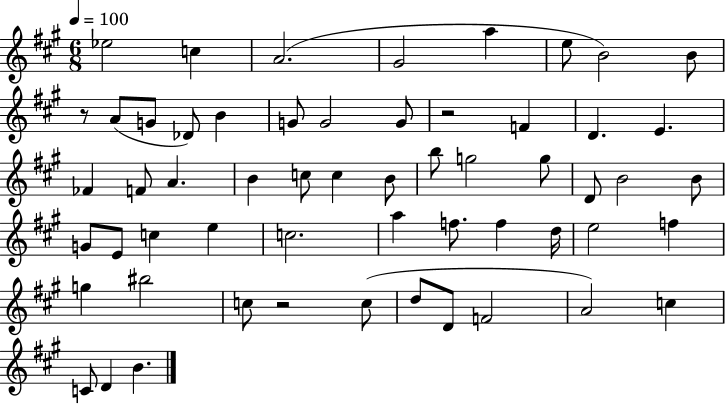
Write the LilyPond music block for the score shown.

{
  \clef treble
  \numericTimeSignature
  \time 6/8
  \key a \major
  \tempo 4 = 100
  ees''2 c''4 | a'2.( | gis'2 a''4 | e''8 b'2) b'8 | \break r8 a'8( g'8 des'8) b'4 | g'8 g'2 g'8 | r2 f'4 | d'4. e'4. | \break fes'4 f'8 a'4. | b'4 c''8 c''4 b'8 | b''8 g''2 g''8 | d'8 b'2 b'8 | \break g'8 e'8 c''4 e''4 | c''2. | a''4 f''8. f''4 d''16 | e''2 f''4 | \break g''4 bis''2 | c''8 r2 c''8( | d''8 d'8 f'2 | a'2) c''4 | \break c'8 d'4 b'4. | \bar "|."
}